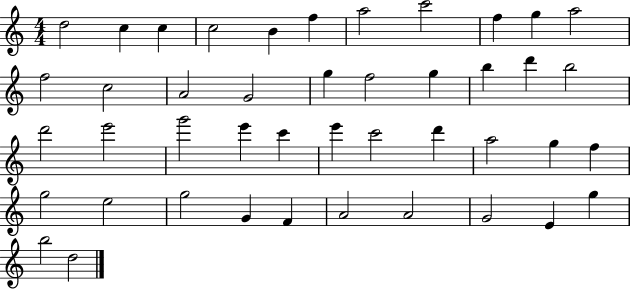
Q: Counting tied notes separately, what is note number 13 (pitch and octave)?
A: C5